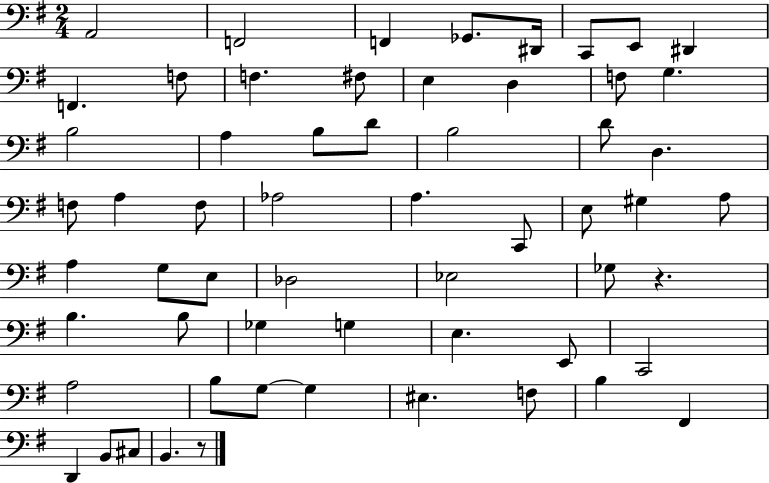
X:1
T:
M:2/4
L:1/8
K:G clef=bass
A,,4 | =F,,4 | =F,,2 _G,,3/2 ^D,,/2 | C,, E,, ^D,,2 |
=F,,3 =F, | =F,3 ^F, | E,2 D,2 | =F, G,3 |
B,4 | A,2 B, D | B,4 | D D,3 |
=F, A,2 =F, | _A,4 | A,3 C,, | E, ^G,2 A, |
A,2 G, E, | _D,4 | _E,4 | _G, z3 |
B,3 B, | _G,2 =G,2 | E,3 E,, | C,,4 |
A,4 | B, G,- G,2 | ^E,3 =F, | B,2 F,,2 |
D,,2 B,, ^C, | B,,3 z |]